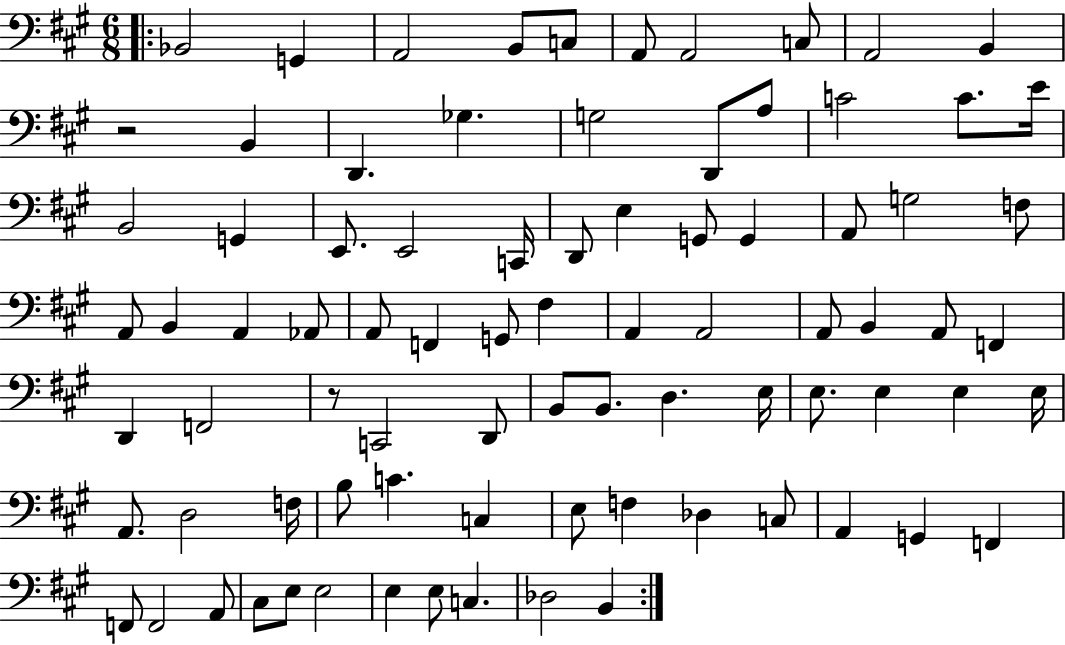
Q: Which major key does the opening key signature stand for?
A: A major